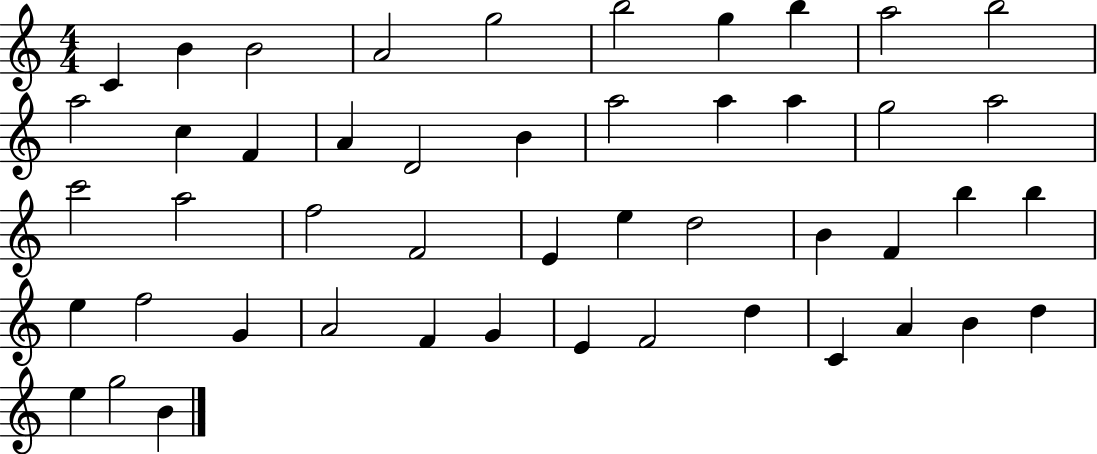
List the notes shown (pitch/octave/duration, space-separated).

C4/q B4/q B4/h A4/h G5/h B5/h G5/q B5/q A5/h B5/h A5/h C5/q F4/q A4/q D4/h B4/q A5/h A5/q A5/q G5/h A5/h C6/h A5/h F5/h F4/h E4/q E5/q D5/h B4/q F4/q B5/q B5/q E5/q F5/h G4/q A4/h F4/q G4/q E4/q F4/h D5/q C4/q A4/q B4/q D5/q E5/q G5/h B4/q